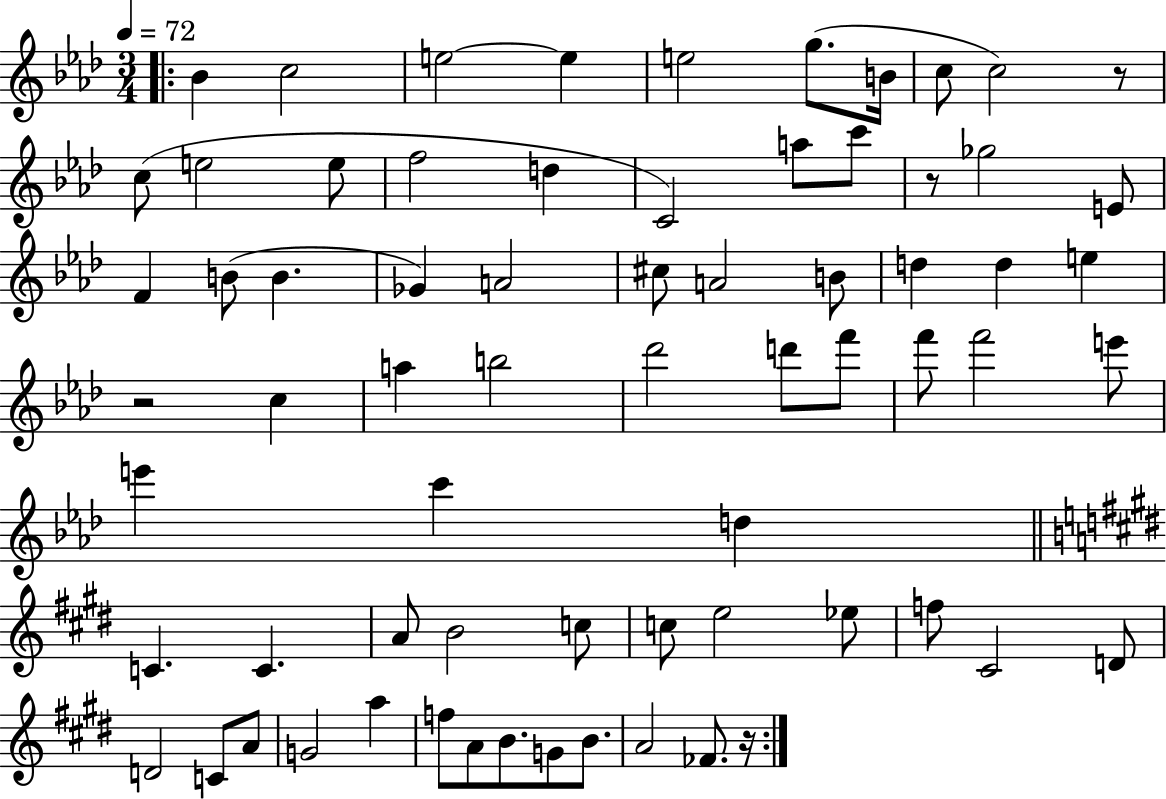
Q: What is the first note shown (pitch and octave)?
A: Bb4